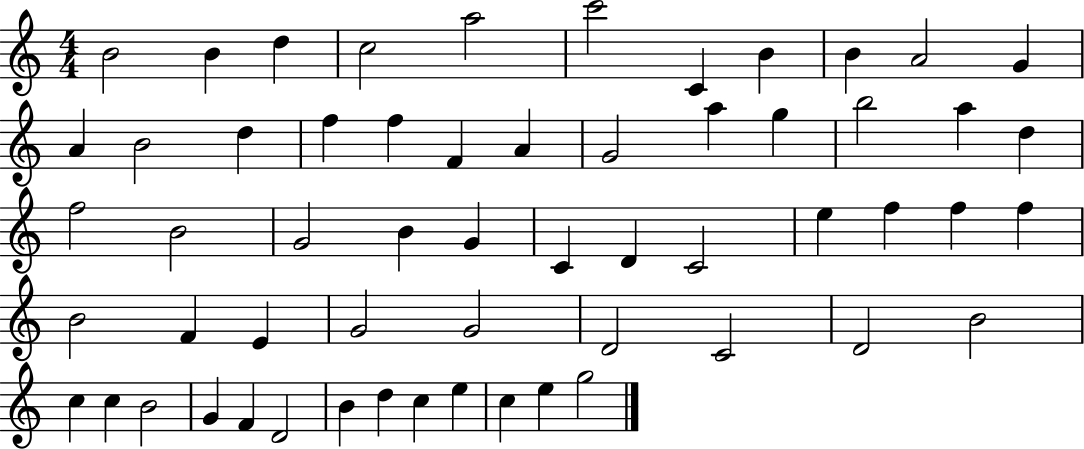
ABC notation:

X:1
T:
M:4/4
L:1/8
K:C
B4 B2 d2 | c4 a4 | c'4 C2 B2 | B2 A4 G2 |
A2 B4 d2 | f2 f2 F2 A2 | G4 a2 g2 | b4 a2 d2 |
f4 B4 | G4 B2 G2 | C2 D2 C4 | e2 f2 f2 f2 |
B4 F2 E2 | G4 G4 | D4 C4 | D4 B4 |
c2 c2 B4 | G2 F2 D4 | B2 d2 c2 e2 | c2 e2 g4 |]